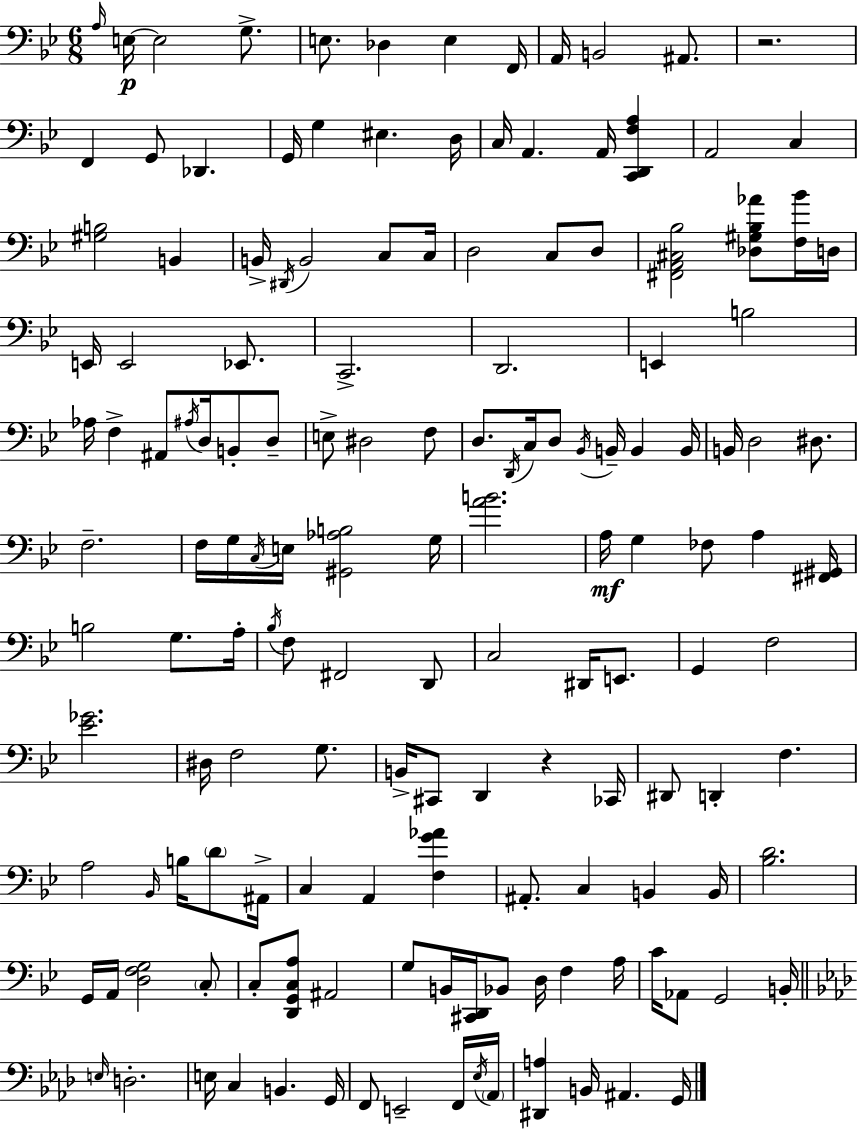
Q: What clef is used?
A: bass